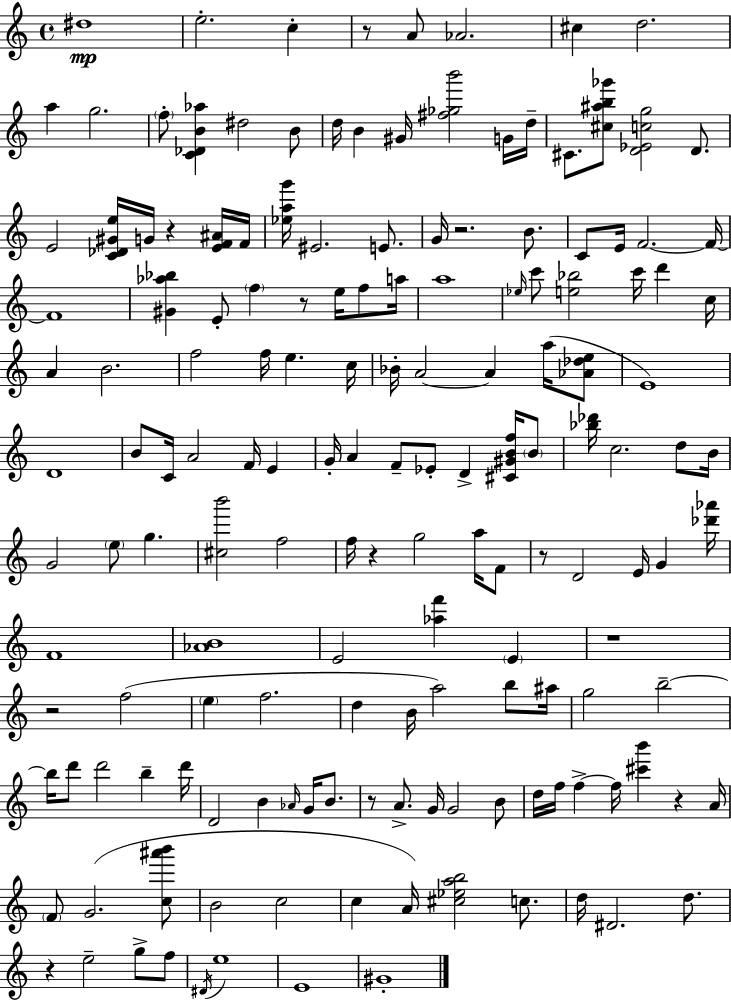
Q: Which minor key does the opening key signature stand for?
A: A minor